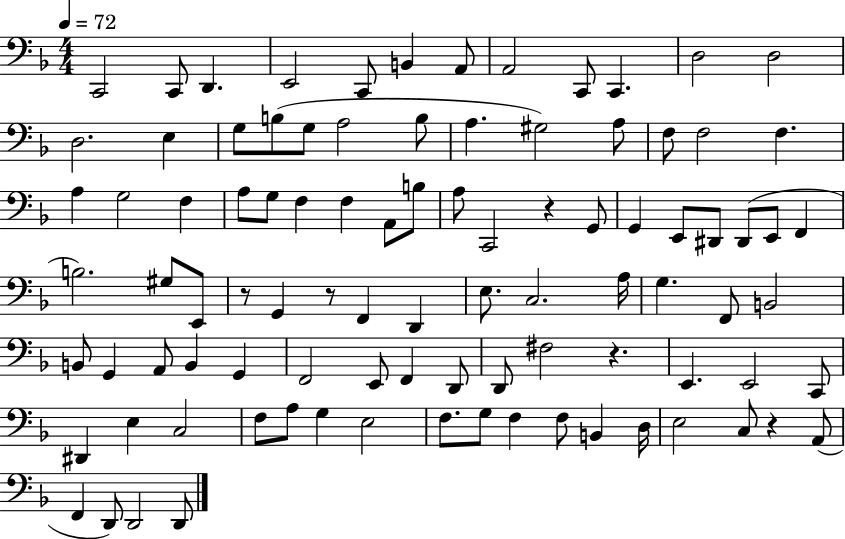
{
  \clef bass
  \numericTimeSignature
  \time 4/4
  \key f \major
  \tempo 4 = 72
  c,2 c,8 d,4. | e,2 c,8 b,4 a,8 | a,2 c,8 c,4. | d2 d2 | \break d2. e4 | g8 b8( g8 a2 b8 | a4. gis2) a8 | f8 f2 f4. | \break a4 g2 f4 | a8 g8 f4 f4 a,8 b8 | a8 c,2 r4 g,8 | g,4 e,8 dis,8 dis,8( e,8 f,4 | \break b2.) gis8 e,8 | r8 g,4 r8 f,4 d,4 | e8. c2. a16 | g4. f,8 b,2 | \break b,8 g,4 a,8 b,4 g,4 | f,2 e,8 f,4 d,8 | d,8 fis2 r4. | e,4. e,2 c,8 | \break dis,4 e4 c2 | f8 a8 g4 e2 | f8. g8 f4 f8 b,4 d16 | e2 c8 r4 a,8( | \break f,4 d,8) d,2 d,8 | \bar "|."
}